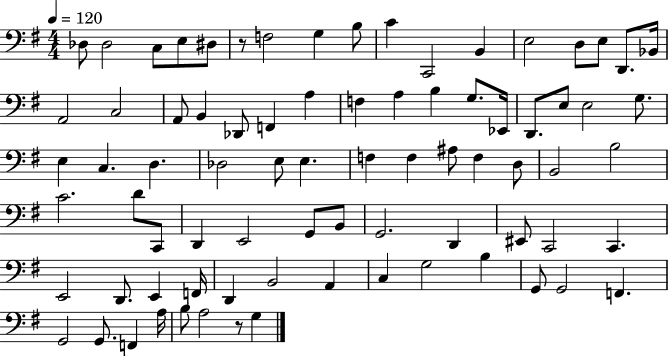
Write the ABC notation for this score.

X:1
T:
M:4/4
L:1/8
Q:1/4=120
K:G clef=bass
_D, _D,4 C, E, ^D, | z =F,4 G,2 B, | C2 C,,4 B,,2 | E,4 D, E, D,,3/2 _B,,/2 |
A,,4 C,4 | A,, B,,2 _D,, =F,,2 A,2 | =F,2 A,2 B,2 G,3/2 _E,,/2 | D,,3/2 E, E,4 G,3/2 |
E,2 C,3 D,3 | _D,4 E, E,3 | =F,2 =F,2 ^A, =F,2 D, | B,,4 B,4 |
C6 D C,, | D,,2 E,,4 G,, B,, | G,,6 D,,2 | ^E,, C,,4 C,,3 |
E,,4 D,,3/2 E,,2 =F,,/2 | D,,2 B,,4 A,,2 | C,2 G,4 B,2 | G,, G,,4 =F,,3 |
G,,4 G,,3/2 =F,,2 A,/2 | B, A,4 z G,2 |]